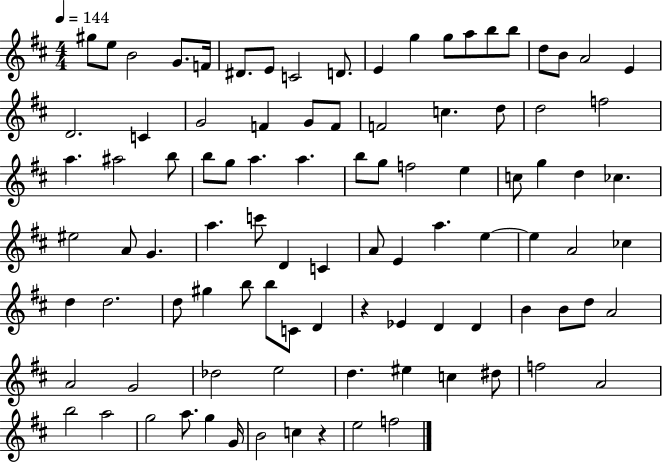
{
  \clef treble
  \numericTimeSignature
  \time 4/4
  \key d \major
  \tempo 4 = 144
  gis''8 e''8 b'2 g'8. f'16 | dis'8. e'8 c'2 d'8. | e'4 g''4 g''8 a''8 b''8 b''8 | d''8 b'8 a'2 e'4 | \break d'2. c'4 | g'2 f'4 g'8 f'8 | f'2 c''4. d''8 | d''2 f''2 | \break a''4. ais''2 b''8 | b''8 g''8 a''4. a''4. | b''8 g''8 f''2 e''4 | c''8 g''4 d''4 ces''4. | \break eis''2 a'8 g'4. | a''4. c'''8 d'4 c'4 | a'8 e'4 a''4. e''4~ | e''4 a'2 ces''4 | \break d''4 d''2. | d''8 gis''4 b''8 b''8 c'8 d'4 | r4 ees'4 d'4 d'4 | b'4 b'8 d''8 a'2 | \break a'2 g'2 | des''2 e''2 | d''4. eis''4 c''4 dis''8 | f''2 a'2 | \break b''2 a''2 | g''2 a''8. g''4 g'16 | b'2 c''4 r4 | e''2 f''2 | \break \bar "|."
}